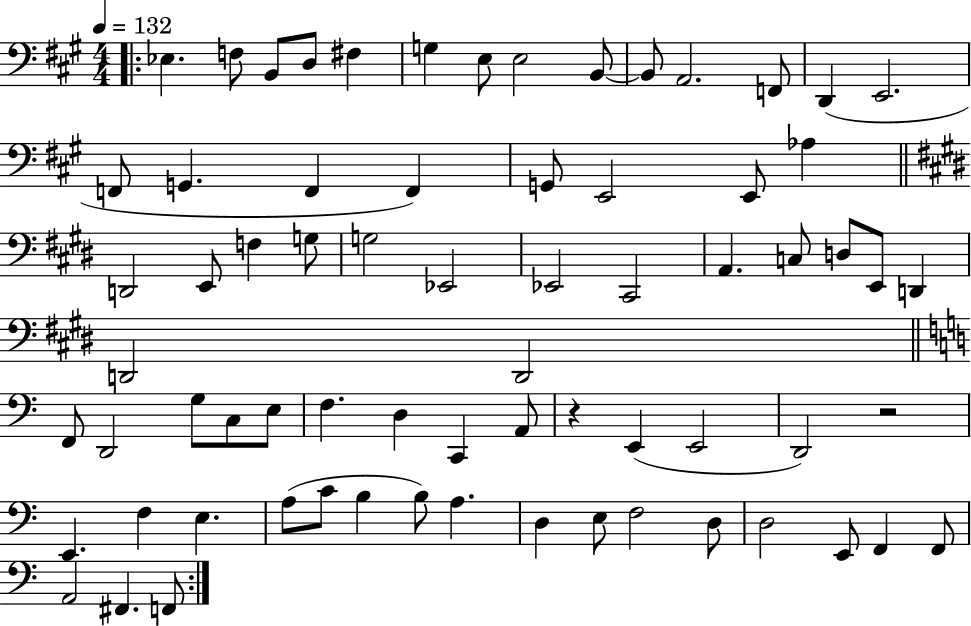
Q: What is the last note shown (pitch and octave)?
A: F2